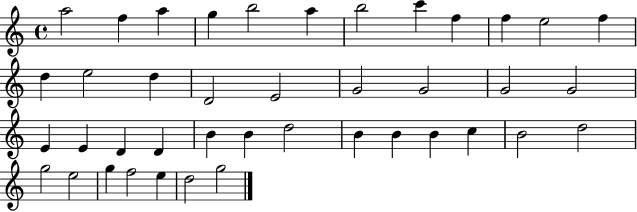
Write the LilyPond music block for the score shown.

{
  \clef treble
  \time 4/4
  \defaultTimeSignature
  \key c \major
  a''2 f''4 a''4 | g''4 b''2 a''4 | b''2 c'''4 f''4 | f''4 e''2 f''4 | \break d''4 e''2 d''4 | d'2 e'2 | g'2 g'2 | g'2 g'2 | \break e'4 e'4 d'4 d'4 | b'4 b'4 d''2 | b'4 b'4 b'4 c''4 | b'2 d''2 | \break g''2 e''2 | g''4 f''2 e''4 | d''2 g''2 | \bar "|."
}